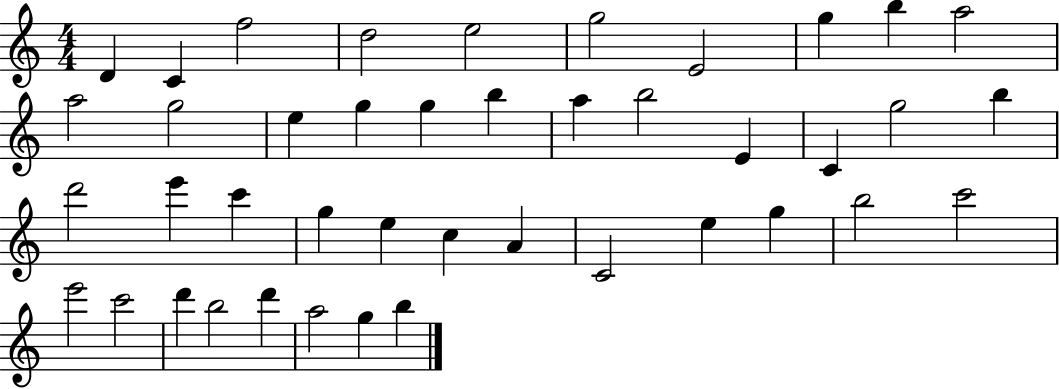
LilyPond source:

{
  \clef treble
  \numericTimeSignature
  \time 4/4
  \key c \major
  d'4 c'4 f''2 | d''2 e''2 | g''2 e'2 | g''4 b''4 a''2 | \break a''2 g''2 | e''4 g''4 g''4 b''4 | a''4 b''2 e'4 | c'4 g''2 b''4 | \break d'''2 e'''4 c'''4 | g''4 e''4 c''4 a'4 | c'2 e''4 g''4 | b''2 c'''2 | \break e'''2 c'''2 | d'''4 b''2 d'''4 | a''2 g''4 b''4 | \bar "|."
}